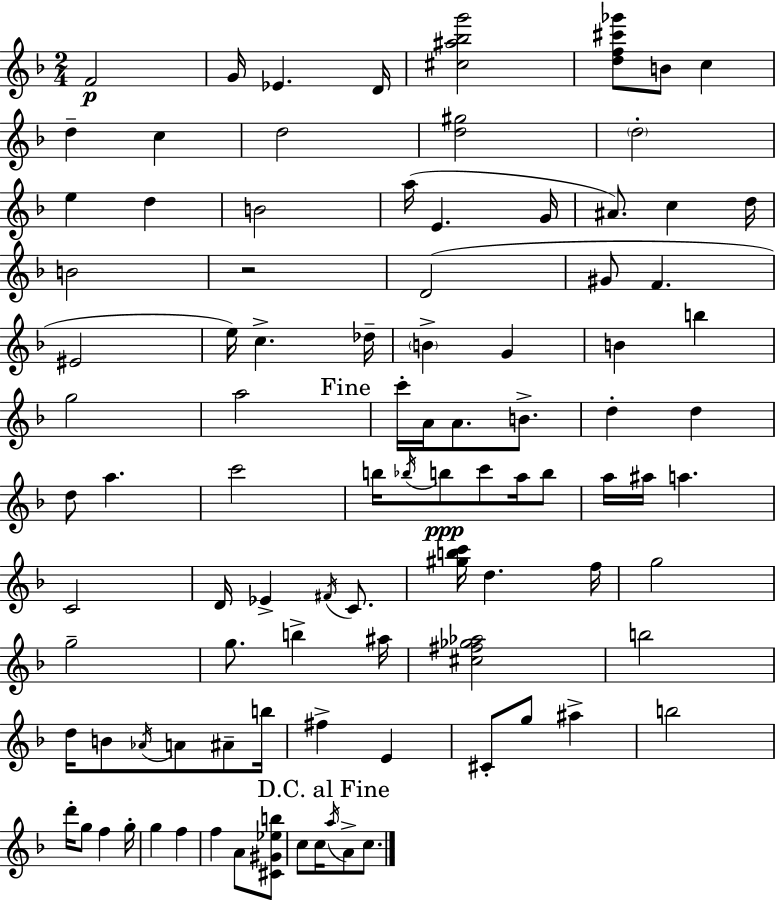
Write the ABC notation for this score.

X:1
T:
M:2/4
L:1/8
K:F
!p!F4 | G/2 _E3 D/2 | [^c^abg']4 | [df^c'_g'] =B =c2 |
!tenuto!d2 c2 | d4 | [d^g]4 | .d4 |
e2 d2 | =B4 | (a/2 E3 G/2 | ^A3/2) c2 d/2 |
=B4 | z4 | (D4 | ^G F3 |
^E4 | e/2) !accent!c3 !tenuto!_d/2 | !accent!=B2 G2 | =B2 =b2 |
g4 | a4 "^Fine"| .c'/2 A/2 A3/2 !accent!=B3/2 | .d2 d2 |
d a3 | c'4 | =b/2 {/_b/2} !ppp!=b c' a/2 =b | a/2 ^a/2 =a3 |
C4 | D/2 !accent!_E2 {/^F/2} C3/2 | [^g=bc']/2 d3 f/2 | g4 |
!tenuto!g4 | g3/2 !accent!=b2 ^a/2 | [^c^f_g_a]4 | =b4 |
d/2 =B {/_A/2} =A !tenuto!^A =b/2 | !accent!^f2 E2 | .^C g !accent!^a2 | =b4 |
.d'/2 g f2 .g/2 | g2 f2 | f2 A [^C^G_e=b] | c c/2 {/a/2} !accent!A c3/2 "^D.C. al Fine"|]